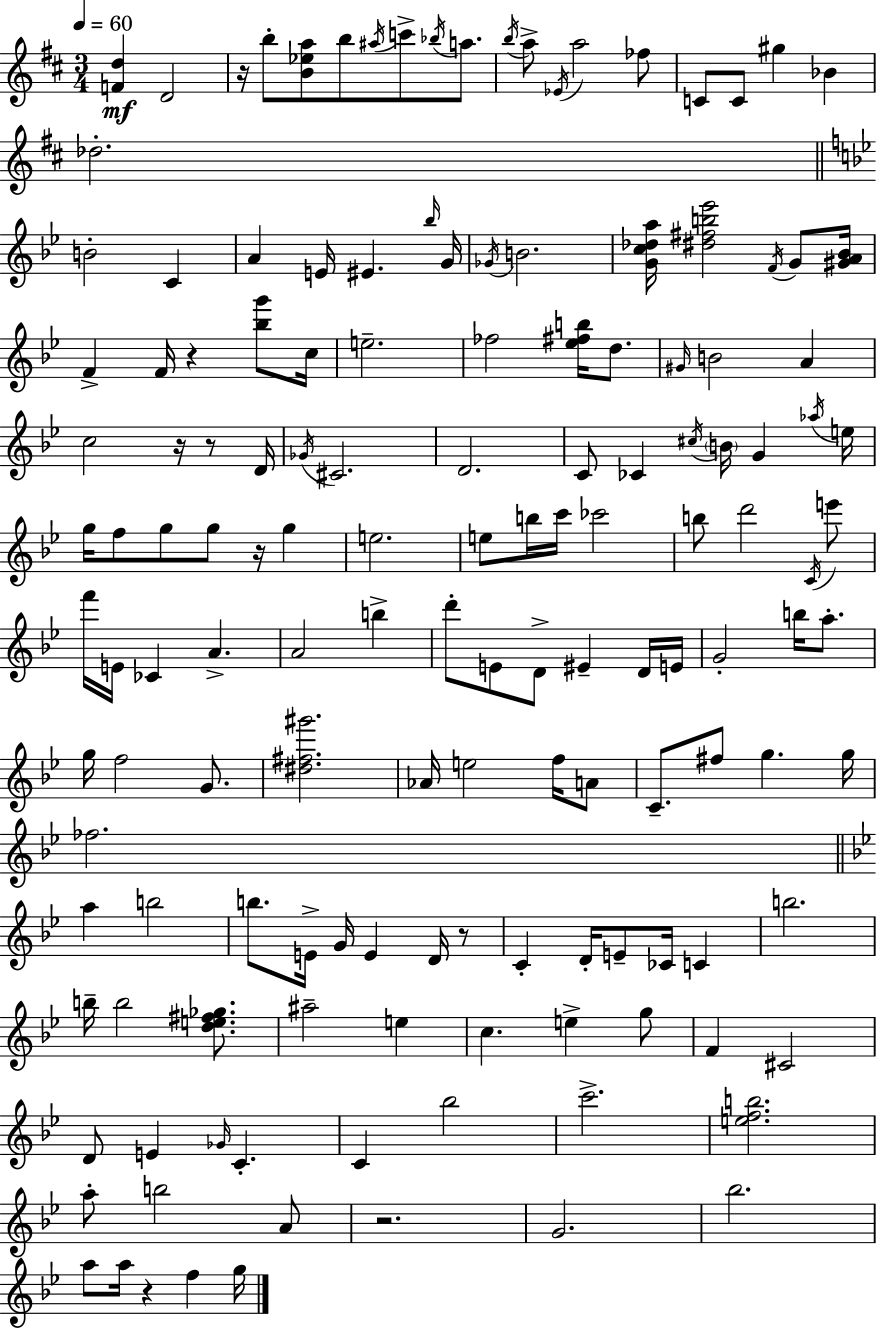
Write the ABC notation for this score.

X:1
T:
M:3/4
L:1/8
Q:1/4=60
K:D
!mf![=Fd]2 D4 | z/2 .b [B_ea] b {/^a/2} !accent!=c' {/_b/2} =a3/2 | {/b/2} !accent!a {/_E/2} a4 _f | =C =C ^g2 _B2 |
._d6 ||
K:Bb
.=B4 C2 | A2 =E/2 ^E3 {b/2} G/2 | {/_G/2} =B6 | [Gc_da]/2 [^d^f=be']4 {/=F/2} G [^GA_B]/2 |
!accent!F2 F/2 z2 [bg'] c/2 | !tenuto!=e6 | _f4 [e^f=b]/2 d3/2 | {^G/2} =B4 A2 |
c4 z/2 z D/2 | {/_G/2} ^C6 | D6 | C _C2 {/^c/2} =B/2 G2 {/_a/2} =e/2 |
g/2 f g g z/2 g2 | =e6 | =e =b/2 c'/2 _c'4 | =b d'4 {/C/2} =e' |
f'/2 =E/2 _C2 !accent!A3 | A4 !accent!=b2 | .d' =E !accent!D !tenuto!^E2 D/2 =E/2 | .G4 =b/2 .a3/2 |
g/2 f4 G3/2 | [^d^f^g']6 | _A/2 =e4 f/2 =A | !tenuto!C3/2 ^f g3 g/2 |
_f6 ||
K:Gm
a2 =b4 | =b3/2 !accent!=E/2 G/2 =E2 D/2 z | .C2 .D/2 !tenuto!=E _C/2 =C2 | =b6 |
!tenuto!=b/2 =b4 [d=e^f_g]3/2 | !tenuto!^a4 =e2 | c3 !accent!=e2 g | F2 ^C4 |
D =E2 {_G/2} .C3 | C2 b4 | !accent!c'6 | [=ef=b]6 |
.a =b4 A | z6 | G6 | b6 |
a a/2 z2 f2 g/2 |]